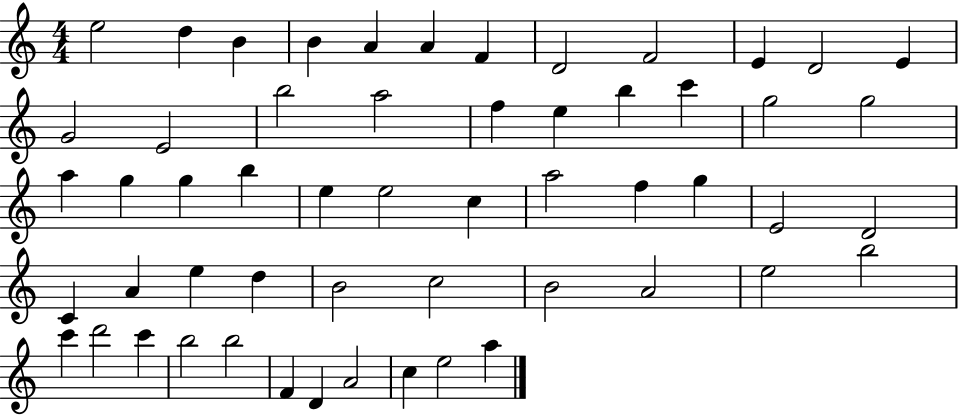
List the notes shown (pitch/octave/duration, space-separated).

E5/h D5/q B4/q B4/q A4/q A4/q F4/q D4/h F4/h E4/q D4/h E4/q G4/h E4/h B5/h A5/h F5/q E5/q B5/q C6/q G5/h G5/h A5/q G5/q G5/q B5/q E5/q E5/h C5/q A5/h F5/q G5/q E4/h D4/h C4/q A4/q E5/q D5/q B4/h C5/h B4/h A4/h E5/h B5/h C6/q D6/h C6/q B5/h B5/h F4/q D4/q A4/h C5/q E5/h A5/q